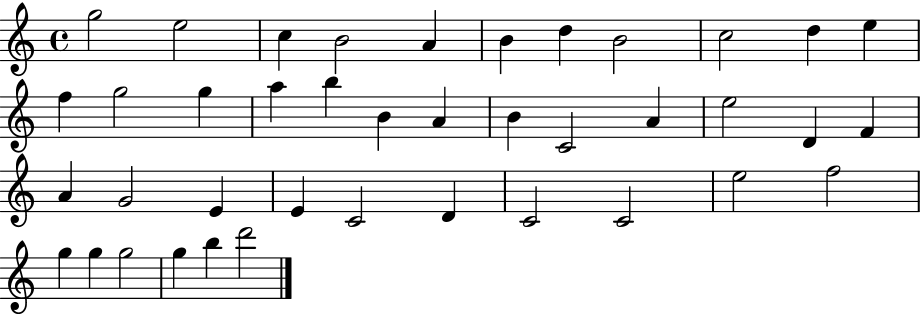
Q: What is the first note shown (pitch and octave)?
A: G5